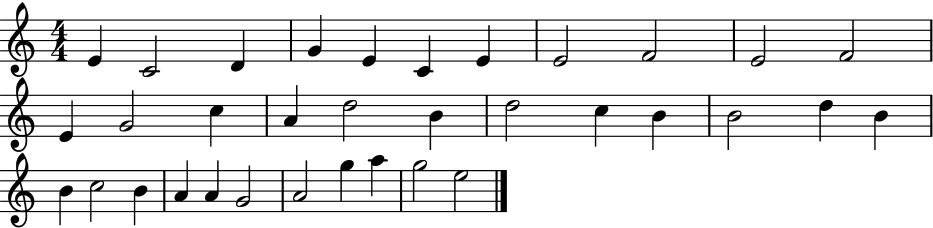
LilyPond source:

{
  \clef treble
  \numericTimeSignature
  \time 4/4
  \key c \major
  e'4 c'2 d'4 | g'4 e'4 c'4 e'4 | e'2 f'2 | e'2 f'2 | \break e'4 g'2 c''4 | a'4 d''2 b'4 | d''2 c''4 b'4 | b'2 d''4 b'4 | \break b'4 c''2 b'4 | a'4 a'4 g'2 | a'2 g''4 a''4 | g''2 e''2 | \break \bar "|."
}